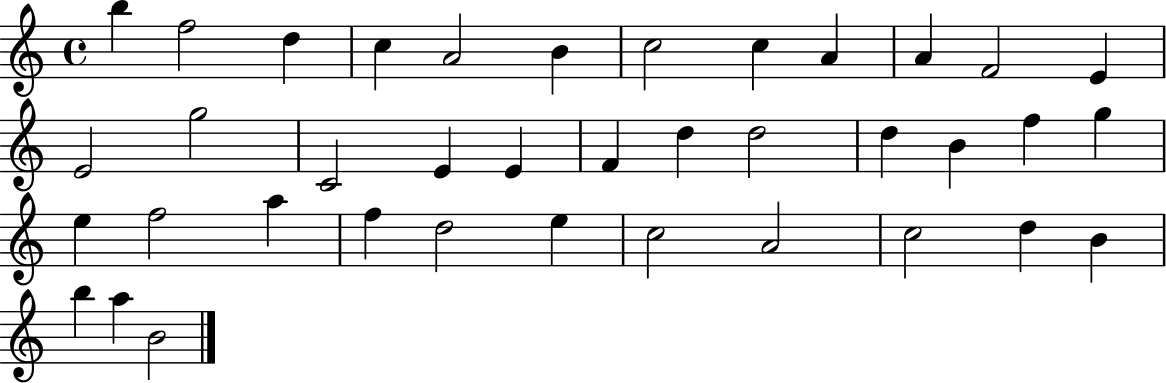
B5/q F5/h D5/q C5/q A4/h B4/q C5/h C5/q A4/q A4/q F4/h E4/q E4/h G5/h C4/h E4/q E4/q F4/q D5/q D5/h D5/q B4/q F5/q G5/q E5/q F5/h A5/q F5/q D5/h E5/q C5/h A4/h C5/h D5/q B4/q B5/q A5/q B4/h